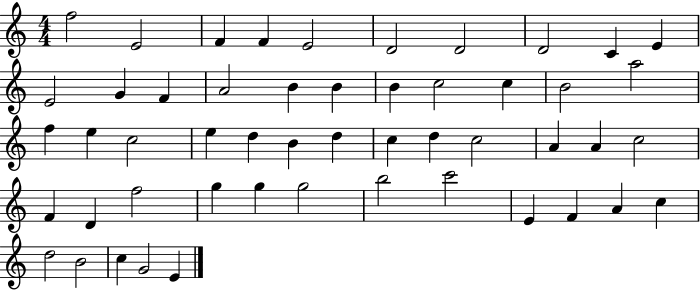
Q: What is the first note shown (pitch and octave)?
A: F5